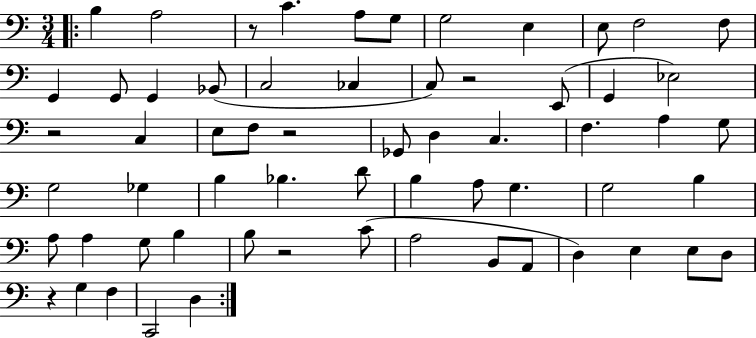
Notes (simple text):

B3/q A3/h R/e C4/q. A3/e G3/e G3/h E3/q E3/e F3/h F3/e G2/q G2/e G2/q Bb2/e C3/h Cb3/q C3/e R/h E2/e G2/q Eb3/h R/h C3/q E3/e F3/e R/h Gb2/e D3/q C3/q. F3/q. A3/q G3/e G3/h Gb3/q B3/q Bb3/q. D4/e B3/q A3/e G3/q. G3/h B3/q A3/e A3/q G3/e B3/q B3/e R/h C4/e A3/h B2/e A2/e D3/q E3/q E3/e D3/e R/q G3/q F3/q C2/h D3/q